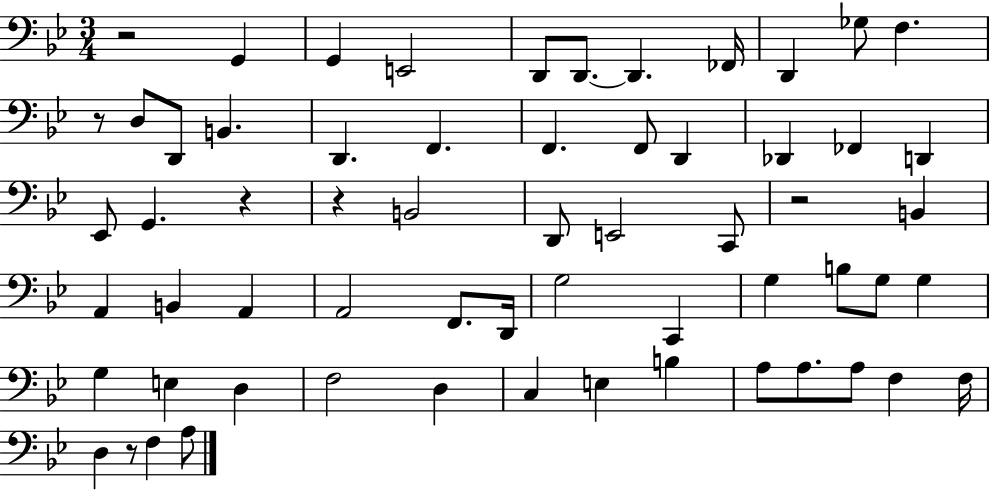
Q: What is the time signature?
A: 3/4